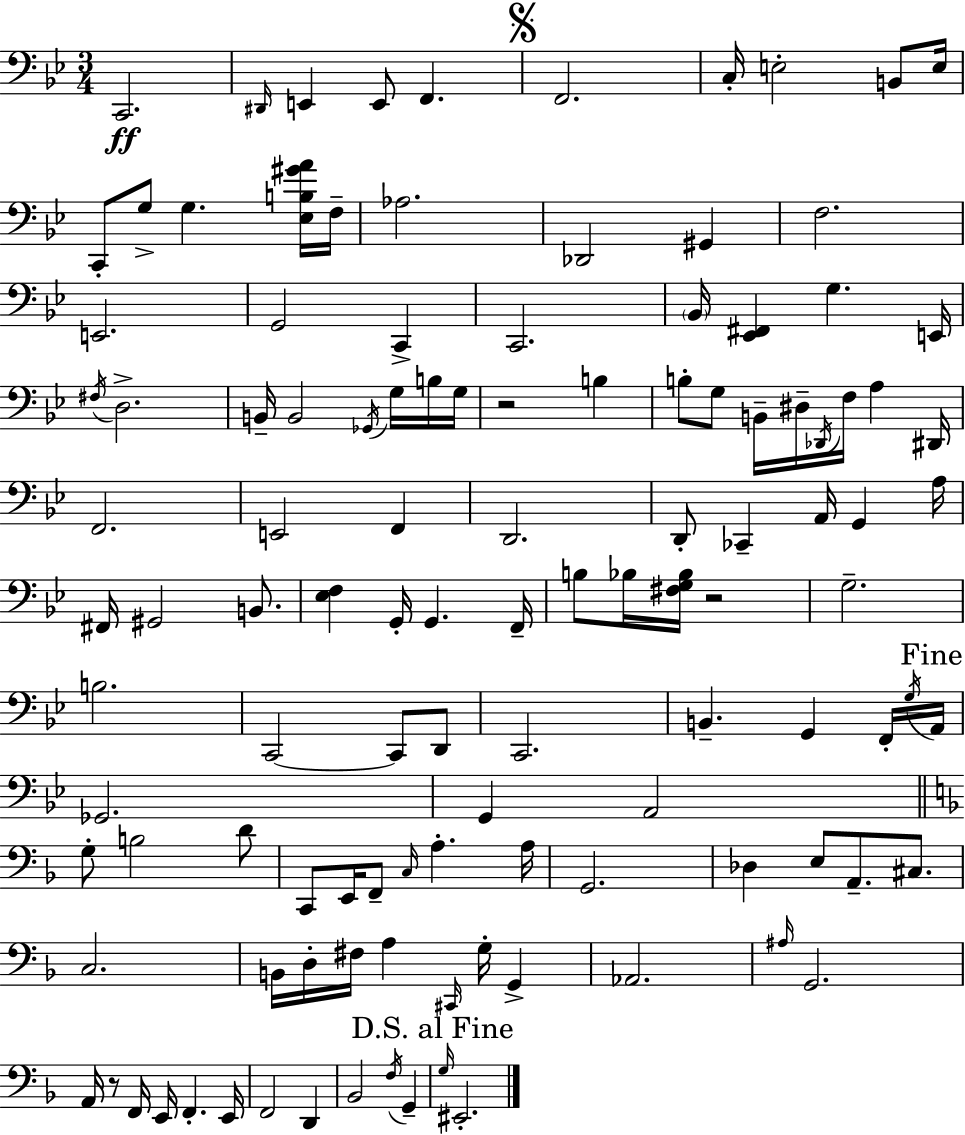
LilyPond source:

{
  \clef bass
  \numericTimeSignature
  \time 3/4
  \key bes \major
  c,2.\ff | \grace { dis,16 } e,4 e,8 f,4. | \mark \markup { \musicglyph "scripts.segno" } f,2. | c16-. e2-. b,8 e16 | \break c,8-. g8-> g4. <ees b gis' a'>16 f16-- | aes2. | des,2 gis,4 | f2. | \break e,2. | g,2 c,4-> | c,2. | \parenthesize bes,16 <ees, fis,>4 g4. e,16 | \break \acciaccatura { fis16 } d2.-> | b,16-- b,2 \acciaccatura { ges,16 } g16 b16 g16 | r2 b4 | b8-. g8 b,16-- dis16-- \acciaccatura { des,16 } f16 a4 dis,16 | \break f,2. | e,2 f,4 | d,2. | d,8-. ces,4-- a,16 g,4 a16 | \break fis,16 gis,2 b,8. | <ees f>4 g,16-. g,4. f,16-- | b8 bes16 <fis g bes>16 r2 | g2.-- | \break b2. | c,2~ c,8 d,8 | c,2. | b,4.-- g,4 f,16-. \acciaccatura { g16 } a,16 | \break \once \override Score.RehearsalMark.break-visibility = #begin-of-line-invisible \once \override Score.RehearsalMark.self-alignment-X = #RIGHT \mark "Fine" ges,2. | g,4 a,2 | \bar "||" \break \key f \major g8-. b2 d'8 | c,8 e,16 f,8-- \grace { c16 } a4.-. a16 | g,2. | des4 e8 a,8.-- cis8. | \break c2. | b,16 d16-. fis16 a4 \grace { cis,16 } g16-. g,4-> | aes,2. | \grace { ais16 } g,2. | \break a,16 r8 f,16 e,16 f,4.-. e,16 | f,2 d,4 | bes,2 \acciaccatura { f16 } g,4-- | \grace { g16 } eis,2.-. | \break \once \override Score.RehearsalMark.break-visibility = #begin-of-line-invisible \once \override Score.RehearsalMark.self-alignment-X = #RIGHT \mark "D.S. al Fine" \bar "|."
}